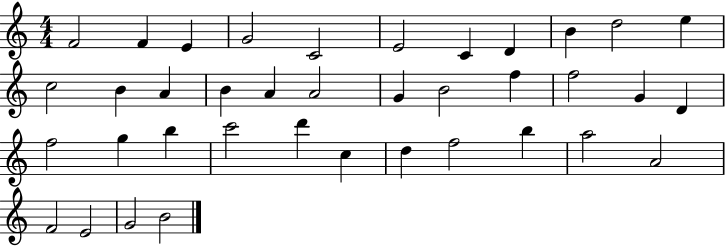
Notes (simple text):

F4/h F4/q E4/q G4/h C4/h E4/h C4/q D4/q B4/q D5/h E5/q C5/h B4/q A4/q B4/q A4/q A4/h G4/q B4/h F5/q F5/h G4/q D4/q F5/h G5/q B5/q C6/h D6/q C5/q D5/q F5/h B5/q A5/h A4/h F4/h E4/h G4/h B4/h